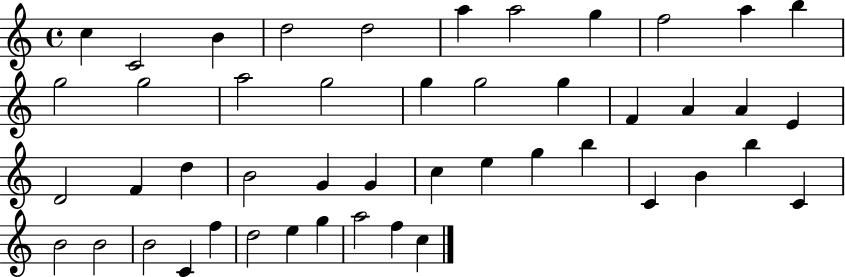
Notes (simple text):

C5/q C4/h B4/q D5/h D5/h A5/q A5/h G5/q F5/h A5/q B5/q G5/h G5/h A5/h G5/h G5/q G5/h G5/q F4/q A4/q A4/q E4/q D4/h F4/q D5/q B4/h G4/q G4/q C5/q E5/q G5/q B5/q C4/q B4/q B5/q C4/q B4/h B4/h B4/h C4/q F5/q D5/h E5/q G5/q A5/h F5/q C5/q